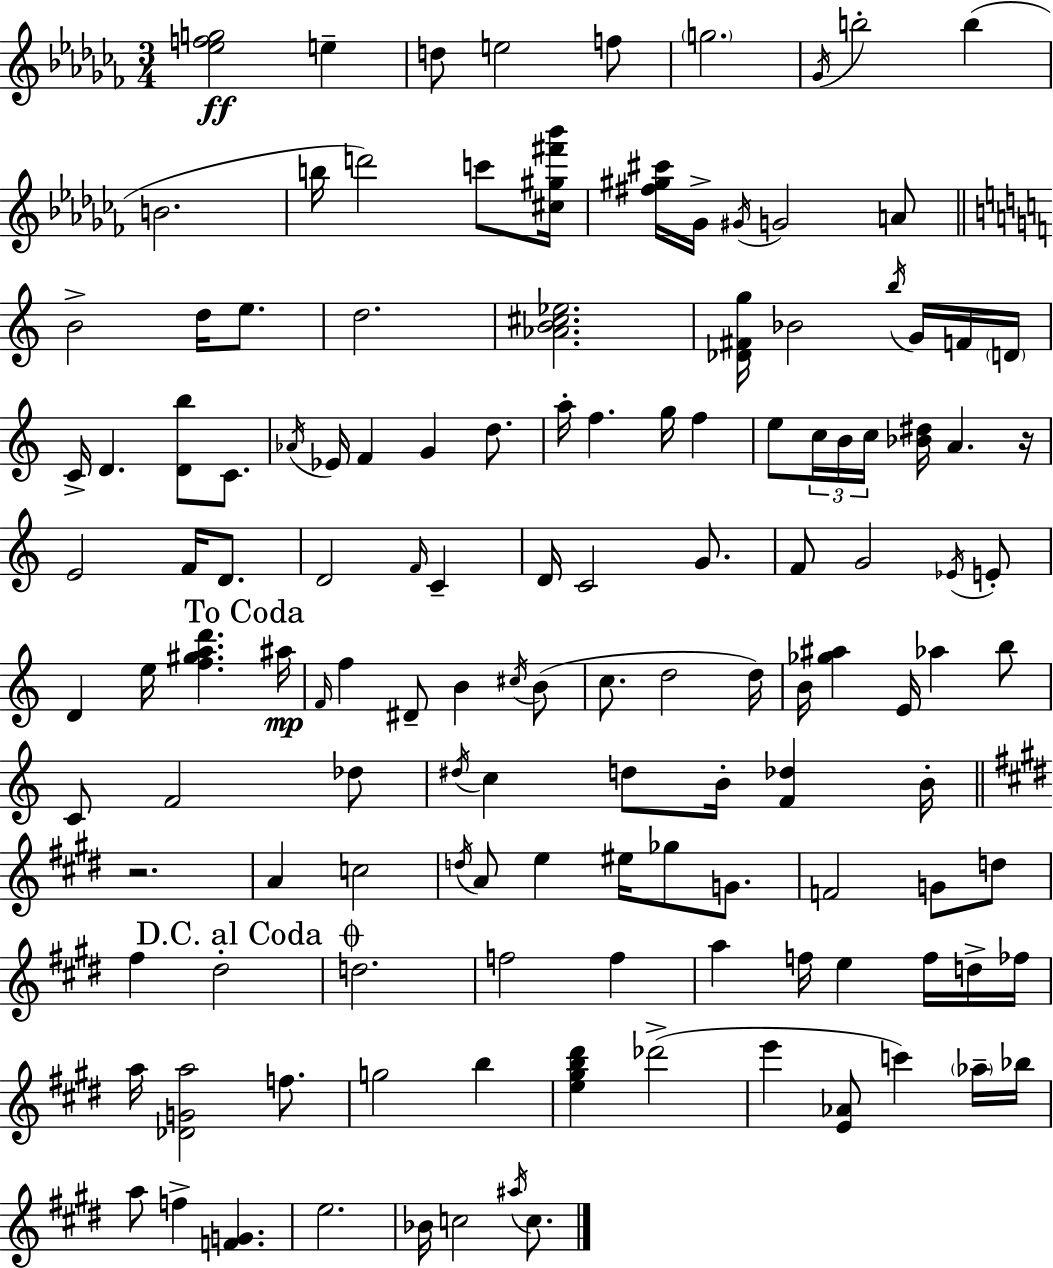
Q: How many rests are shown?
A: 2